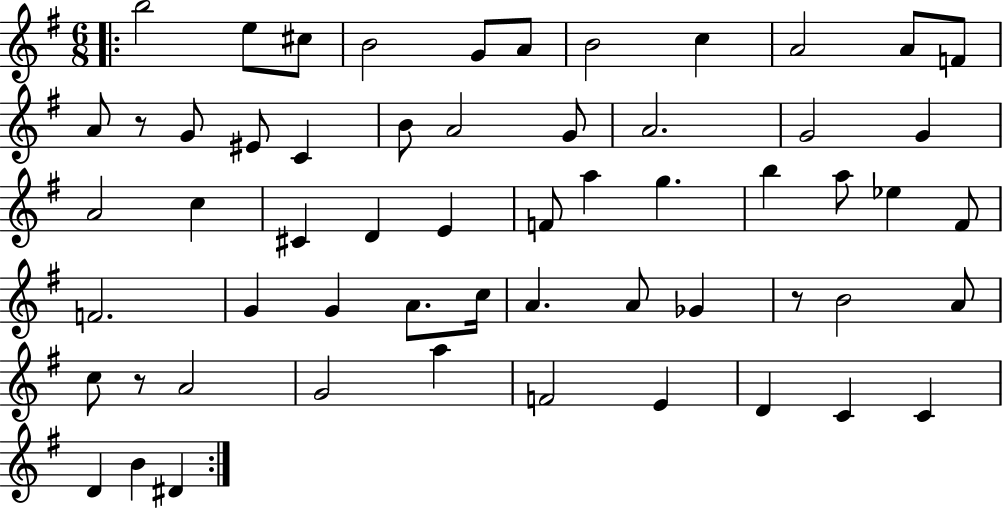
B5/h E5/e C#5/e B4/h G4/e A4/e B4/h C5/q A4/h A4/e F4/e A4/e R/e G4/e E#4/e C4/q B4/e A4/h G4/e A4/h. G4/h G4/q A4/h C5/q C#4/q D4/q E4/q F4/e A5/q G5/q. B5/q A5/e Eb5/q F#4/e F4/h. G4/q G4/q A4/e. C5/s A4/q. A4/e Gb4/q R/e B4/h A4/e C5/e R/e A4/h G4/h A5/q F4/h E4/q D4/q C4/q C4/q D4/q B4/q D#4/q